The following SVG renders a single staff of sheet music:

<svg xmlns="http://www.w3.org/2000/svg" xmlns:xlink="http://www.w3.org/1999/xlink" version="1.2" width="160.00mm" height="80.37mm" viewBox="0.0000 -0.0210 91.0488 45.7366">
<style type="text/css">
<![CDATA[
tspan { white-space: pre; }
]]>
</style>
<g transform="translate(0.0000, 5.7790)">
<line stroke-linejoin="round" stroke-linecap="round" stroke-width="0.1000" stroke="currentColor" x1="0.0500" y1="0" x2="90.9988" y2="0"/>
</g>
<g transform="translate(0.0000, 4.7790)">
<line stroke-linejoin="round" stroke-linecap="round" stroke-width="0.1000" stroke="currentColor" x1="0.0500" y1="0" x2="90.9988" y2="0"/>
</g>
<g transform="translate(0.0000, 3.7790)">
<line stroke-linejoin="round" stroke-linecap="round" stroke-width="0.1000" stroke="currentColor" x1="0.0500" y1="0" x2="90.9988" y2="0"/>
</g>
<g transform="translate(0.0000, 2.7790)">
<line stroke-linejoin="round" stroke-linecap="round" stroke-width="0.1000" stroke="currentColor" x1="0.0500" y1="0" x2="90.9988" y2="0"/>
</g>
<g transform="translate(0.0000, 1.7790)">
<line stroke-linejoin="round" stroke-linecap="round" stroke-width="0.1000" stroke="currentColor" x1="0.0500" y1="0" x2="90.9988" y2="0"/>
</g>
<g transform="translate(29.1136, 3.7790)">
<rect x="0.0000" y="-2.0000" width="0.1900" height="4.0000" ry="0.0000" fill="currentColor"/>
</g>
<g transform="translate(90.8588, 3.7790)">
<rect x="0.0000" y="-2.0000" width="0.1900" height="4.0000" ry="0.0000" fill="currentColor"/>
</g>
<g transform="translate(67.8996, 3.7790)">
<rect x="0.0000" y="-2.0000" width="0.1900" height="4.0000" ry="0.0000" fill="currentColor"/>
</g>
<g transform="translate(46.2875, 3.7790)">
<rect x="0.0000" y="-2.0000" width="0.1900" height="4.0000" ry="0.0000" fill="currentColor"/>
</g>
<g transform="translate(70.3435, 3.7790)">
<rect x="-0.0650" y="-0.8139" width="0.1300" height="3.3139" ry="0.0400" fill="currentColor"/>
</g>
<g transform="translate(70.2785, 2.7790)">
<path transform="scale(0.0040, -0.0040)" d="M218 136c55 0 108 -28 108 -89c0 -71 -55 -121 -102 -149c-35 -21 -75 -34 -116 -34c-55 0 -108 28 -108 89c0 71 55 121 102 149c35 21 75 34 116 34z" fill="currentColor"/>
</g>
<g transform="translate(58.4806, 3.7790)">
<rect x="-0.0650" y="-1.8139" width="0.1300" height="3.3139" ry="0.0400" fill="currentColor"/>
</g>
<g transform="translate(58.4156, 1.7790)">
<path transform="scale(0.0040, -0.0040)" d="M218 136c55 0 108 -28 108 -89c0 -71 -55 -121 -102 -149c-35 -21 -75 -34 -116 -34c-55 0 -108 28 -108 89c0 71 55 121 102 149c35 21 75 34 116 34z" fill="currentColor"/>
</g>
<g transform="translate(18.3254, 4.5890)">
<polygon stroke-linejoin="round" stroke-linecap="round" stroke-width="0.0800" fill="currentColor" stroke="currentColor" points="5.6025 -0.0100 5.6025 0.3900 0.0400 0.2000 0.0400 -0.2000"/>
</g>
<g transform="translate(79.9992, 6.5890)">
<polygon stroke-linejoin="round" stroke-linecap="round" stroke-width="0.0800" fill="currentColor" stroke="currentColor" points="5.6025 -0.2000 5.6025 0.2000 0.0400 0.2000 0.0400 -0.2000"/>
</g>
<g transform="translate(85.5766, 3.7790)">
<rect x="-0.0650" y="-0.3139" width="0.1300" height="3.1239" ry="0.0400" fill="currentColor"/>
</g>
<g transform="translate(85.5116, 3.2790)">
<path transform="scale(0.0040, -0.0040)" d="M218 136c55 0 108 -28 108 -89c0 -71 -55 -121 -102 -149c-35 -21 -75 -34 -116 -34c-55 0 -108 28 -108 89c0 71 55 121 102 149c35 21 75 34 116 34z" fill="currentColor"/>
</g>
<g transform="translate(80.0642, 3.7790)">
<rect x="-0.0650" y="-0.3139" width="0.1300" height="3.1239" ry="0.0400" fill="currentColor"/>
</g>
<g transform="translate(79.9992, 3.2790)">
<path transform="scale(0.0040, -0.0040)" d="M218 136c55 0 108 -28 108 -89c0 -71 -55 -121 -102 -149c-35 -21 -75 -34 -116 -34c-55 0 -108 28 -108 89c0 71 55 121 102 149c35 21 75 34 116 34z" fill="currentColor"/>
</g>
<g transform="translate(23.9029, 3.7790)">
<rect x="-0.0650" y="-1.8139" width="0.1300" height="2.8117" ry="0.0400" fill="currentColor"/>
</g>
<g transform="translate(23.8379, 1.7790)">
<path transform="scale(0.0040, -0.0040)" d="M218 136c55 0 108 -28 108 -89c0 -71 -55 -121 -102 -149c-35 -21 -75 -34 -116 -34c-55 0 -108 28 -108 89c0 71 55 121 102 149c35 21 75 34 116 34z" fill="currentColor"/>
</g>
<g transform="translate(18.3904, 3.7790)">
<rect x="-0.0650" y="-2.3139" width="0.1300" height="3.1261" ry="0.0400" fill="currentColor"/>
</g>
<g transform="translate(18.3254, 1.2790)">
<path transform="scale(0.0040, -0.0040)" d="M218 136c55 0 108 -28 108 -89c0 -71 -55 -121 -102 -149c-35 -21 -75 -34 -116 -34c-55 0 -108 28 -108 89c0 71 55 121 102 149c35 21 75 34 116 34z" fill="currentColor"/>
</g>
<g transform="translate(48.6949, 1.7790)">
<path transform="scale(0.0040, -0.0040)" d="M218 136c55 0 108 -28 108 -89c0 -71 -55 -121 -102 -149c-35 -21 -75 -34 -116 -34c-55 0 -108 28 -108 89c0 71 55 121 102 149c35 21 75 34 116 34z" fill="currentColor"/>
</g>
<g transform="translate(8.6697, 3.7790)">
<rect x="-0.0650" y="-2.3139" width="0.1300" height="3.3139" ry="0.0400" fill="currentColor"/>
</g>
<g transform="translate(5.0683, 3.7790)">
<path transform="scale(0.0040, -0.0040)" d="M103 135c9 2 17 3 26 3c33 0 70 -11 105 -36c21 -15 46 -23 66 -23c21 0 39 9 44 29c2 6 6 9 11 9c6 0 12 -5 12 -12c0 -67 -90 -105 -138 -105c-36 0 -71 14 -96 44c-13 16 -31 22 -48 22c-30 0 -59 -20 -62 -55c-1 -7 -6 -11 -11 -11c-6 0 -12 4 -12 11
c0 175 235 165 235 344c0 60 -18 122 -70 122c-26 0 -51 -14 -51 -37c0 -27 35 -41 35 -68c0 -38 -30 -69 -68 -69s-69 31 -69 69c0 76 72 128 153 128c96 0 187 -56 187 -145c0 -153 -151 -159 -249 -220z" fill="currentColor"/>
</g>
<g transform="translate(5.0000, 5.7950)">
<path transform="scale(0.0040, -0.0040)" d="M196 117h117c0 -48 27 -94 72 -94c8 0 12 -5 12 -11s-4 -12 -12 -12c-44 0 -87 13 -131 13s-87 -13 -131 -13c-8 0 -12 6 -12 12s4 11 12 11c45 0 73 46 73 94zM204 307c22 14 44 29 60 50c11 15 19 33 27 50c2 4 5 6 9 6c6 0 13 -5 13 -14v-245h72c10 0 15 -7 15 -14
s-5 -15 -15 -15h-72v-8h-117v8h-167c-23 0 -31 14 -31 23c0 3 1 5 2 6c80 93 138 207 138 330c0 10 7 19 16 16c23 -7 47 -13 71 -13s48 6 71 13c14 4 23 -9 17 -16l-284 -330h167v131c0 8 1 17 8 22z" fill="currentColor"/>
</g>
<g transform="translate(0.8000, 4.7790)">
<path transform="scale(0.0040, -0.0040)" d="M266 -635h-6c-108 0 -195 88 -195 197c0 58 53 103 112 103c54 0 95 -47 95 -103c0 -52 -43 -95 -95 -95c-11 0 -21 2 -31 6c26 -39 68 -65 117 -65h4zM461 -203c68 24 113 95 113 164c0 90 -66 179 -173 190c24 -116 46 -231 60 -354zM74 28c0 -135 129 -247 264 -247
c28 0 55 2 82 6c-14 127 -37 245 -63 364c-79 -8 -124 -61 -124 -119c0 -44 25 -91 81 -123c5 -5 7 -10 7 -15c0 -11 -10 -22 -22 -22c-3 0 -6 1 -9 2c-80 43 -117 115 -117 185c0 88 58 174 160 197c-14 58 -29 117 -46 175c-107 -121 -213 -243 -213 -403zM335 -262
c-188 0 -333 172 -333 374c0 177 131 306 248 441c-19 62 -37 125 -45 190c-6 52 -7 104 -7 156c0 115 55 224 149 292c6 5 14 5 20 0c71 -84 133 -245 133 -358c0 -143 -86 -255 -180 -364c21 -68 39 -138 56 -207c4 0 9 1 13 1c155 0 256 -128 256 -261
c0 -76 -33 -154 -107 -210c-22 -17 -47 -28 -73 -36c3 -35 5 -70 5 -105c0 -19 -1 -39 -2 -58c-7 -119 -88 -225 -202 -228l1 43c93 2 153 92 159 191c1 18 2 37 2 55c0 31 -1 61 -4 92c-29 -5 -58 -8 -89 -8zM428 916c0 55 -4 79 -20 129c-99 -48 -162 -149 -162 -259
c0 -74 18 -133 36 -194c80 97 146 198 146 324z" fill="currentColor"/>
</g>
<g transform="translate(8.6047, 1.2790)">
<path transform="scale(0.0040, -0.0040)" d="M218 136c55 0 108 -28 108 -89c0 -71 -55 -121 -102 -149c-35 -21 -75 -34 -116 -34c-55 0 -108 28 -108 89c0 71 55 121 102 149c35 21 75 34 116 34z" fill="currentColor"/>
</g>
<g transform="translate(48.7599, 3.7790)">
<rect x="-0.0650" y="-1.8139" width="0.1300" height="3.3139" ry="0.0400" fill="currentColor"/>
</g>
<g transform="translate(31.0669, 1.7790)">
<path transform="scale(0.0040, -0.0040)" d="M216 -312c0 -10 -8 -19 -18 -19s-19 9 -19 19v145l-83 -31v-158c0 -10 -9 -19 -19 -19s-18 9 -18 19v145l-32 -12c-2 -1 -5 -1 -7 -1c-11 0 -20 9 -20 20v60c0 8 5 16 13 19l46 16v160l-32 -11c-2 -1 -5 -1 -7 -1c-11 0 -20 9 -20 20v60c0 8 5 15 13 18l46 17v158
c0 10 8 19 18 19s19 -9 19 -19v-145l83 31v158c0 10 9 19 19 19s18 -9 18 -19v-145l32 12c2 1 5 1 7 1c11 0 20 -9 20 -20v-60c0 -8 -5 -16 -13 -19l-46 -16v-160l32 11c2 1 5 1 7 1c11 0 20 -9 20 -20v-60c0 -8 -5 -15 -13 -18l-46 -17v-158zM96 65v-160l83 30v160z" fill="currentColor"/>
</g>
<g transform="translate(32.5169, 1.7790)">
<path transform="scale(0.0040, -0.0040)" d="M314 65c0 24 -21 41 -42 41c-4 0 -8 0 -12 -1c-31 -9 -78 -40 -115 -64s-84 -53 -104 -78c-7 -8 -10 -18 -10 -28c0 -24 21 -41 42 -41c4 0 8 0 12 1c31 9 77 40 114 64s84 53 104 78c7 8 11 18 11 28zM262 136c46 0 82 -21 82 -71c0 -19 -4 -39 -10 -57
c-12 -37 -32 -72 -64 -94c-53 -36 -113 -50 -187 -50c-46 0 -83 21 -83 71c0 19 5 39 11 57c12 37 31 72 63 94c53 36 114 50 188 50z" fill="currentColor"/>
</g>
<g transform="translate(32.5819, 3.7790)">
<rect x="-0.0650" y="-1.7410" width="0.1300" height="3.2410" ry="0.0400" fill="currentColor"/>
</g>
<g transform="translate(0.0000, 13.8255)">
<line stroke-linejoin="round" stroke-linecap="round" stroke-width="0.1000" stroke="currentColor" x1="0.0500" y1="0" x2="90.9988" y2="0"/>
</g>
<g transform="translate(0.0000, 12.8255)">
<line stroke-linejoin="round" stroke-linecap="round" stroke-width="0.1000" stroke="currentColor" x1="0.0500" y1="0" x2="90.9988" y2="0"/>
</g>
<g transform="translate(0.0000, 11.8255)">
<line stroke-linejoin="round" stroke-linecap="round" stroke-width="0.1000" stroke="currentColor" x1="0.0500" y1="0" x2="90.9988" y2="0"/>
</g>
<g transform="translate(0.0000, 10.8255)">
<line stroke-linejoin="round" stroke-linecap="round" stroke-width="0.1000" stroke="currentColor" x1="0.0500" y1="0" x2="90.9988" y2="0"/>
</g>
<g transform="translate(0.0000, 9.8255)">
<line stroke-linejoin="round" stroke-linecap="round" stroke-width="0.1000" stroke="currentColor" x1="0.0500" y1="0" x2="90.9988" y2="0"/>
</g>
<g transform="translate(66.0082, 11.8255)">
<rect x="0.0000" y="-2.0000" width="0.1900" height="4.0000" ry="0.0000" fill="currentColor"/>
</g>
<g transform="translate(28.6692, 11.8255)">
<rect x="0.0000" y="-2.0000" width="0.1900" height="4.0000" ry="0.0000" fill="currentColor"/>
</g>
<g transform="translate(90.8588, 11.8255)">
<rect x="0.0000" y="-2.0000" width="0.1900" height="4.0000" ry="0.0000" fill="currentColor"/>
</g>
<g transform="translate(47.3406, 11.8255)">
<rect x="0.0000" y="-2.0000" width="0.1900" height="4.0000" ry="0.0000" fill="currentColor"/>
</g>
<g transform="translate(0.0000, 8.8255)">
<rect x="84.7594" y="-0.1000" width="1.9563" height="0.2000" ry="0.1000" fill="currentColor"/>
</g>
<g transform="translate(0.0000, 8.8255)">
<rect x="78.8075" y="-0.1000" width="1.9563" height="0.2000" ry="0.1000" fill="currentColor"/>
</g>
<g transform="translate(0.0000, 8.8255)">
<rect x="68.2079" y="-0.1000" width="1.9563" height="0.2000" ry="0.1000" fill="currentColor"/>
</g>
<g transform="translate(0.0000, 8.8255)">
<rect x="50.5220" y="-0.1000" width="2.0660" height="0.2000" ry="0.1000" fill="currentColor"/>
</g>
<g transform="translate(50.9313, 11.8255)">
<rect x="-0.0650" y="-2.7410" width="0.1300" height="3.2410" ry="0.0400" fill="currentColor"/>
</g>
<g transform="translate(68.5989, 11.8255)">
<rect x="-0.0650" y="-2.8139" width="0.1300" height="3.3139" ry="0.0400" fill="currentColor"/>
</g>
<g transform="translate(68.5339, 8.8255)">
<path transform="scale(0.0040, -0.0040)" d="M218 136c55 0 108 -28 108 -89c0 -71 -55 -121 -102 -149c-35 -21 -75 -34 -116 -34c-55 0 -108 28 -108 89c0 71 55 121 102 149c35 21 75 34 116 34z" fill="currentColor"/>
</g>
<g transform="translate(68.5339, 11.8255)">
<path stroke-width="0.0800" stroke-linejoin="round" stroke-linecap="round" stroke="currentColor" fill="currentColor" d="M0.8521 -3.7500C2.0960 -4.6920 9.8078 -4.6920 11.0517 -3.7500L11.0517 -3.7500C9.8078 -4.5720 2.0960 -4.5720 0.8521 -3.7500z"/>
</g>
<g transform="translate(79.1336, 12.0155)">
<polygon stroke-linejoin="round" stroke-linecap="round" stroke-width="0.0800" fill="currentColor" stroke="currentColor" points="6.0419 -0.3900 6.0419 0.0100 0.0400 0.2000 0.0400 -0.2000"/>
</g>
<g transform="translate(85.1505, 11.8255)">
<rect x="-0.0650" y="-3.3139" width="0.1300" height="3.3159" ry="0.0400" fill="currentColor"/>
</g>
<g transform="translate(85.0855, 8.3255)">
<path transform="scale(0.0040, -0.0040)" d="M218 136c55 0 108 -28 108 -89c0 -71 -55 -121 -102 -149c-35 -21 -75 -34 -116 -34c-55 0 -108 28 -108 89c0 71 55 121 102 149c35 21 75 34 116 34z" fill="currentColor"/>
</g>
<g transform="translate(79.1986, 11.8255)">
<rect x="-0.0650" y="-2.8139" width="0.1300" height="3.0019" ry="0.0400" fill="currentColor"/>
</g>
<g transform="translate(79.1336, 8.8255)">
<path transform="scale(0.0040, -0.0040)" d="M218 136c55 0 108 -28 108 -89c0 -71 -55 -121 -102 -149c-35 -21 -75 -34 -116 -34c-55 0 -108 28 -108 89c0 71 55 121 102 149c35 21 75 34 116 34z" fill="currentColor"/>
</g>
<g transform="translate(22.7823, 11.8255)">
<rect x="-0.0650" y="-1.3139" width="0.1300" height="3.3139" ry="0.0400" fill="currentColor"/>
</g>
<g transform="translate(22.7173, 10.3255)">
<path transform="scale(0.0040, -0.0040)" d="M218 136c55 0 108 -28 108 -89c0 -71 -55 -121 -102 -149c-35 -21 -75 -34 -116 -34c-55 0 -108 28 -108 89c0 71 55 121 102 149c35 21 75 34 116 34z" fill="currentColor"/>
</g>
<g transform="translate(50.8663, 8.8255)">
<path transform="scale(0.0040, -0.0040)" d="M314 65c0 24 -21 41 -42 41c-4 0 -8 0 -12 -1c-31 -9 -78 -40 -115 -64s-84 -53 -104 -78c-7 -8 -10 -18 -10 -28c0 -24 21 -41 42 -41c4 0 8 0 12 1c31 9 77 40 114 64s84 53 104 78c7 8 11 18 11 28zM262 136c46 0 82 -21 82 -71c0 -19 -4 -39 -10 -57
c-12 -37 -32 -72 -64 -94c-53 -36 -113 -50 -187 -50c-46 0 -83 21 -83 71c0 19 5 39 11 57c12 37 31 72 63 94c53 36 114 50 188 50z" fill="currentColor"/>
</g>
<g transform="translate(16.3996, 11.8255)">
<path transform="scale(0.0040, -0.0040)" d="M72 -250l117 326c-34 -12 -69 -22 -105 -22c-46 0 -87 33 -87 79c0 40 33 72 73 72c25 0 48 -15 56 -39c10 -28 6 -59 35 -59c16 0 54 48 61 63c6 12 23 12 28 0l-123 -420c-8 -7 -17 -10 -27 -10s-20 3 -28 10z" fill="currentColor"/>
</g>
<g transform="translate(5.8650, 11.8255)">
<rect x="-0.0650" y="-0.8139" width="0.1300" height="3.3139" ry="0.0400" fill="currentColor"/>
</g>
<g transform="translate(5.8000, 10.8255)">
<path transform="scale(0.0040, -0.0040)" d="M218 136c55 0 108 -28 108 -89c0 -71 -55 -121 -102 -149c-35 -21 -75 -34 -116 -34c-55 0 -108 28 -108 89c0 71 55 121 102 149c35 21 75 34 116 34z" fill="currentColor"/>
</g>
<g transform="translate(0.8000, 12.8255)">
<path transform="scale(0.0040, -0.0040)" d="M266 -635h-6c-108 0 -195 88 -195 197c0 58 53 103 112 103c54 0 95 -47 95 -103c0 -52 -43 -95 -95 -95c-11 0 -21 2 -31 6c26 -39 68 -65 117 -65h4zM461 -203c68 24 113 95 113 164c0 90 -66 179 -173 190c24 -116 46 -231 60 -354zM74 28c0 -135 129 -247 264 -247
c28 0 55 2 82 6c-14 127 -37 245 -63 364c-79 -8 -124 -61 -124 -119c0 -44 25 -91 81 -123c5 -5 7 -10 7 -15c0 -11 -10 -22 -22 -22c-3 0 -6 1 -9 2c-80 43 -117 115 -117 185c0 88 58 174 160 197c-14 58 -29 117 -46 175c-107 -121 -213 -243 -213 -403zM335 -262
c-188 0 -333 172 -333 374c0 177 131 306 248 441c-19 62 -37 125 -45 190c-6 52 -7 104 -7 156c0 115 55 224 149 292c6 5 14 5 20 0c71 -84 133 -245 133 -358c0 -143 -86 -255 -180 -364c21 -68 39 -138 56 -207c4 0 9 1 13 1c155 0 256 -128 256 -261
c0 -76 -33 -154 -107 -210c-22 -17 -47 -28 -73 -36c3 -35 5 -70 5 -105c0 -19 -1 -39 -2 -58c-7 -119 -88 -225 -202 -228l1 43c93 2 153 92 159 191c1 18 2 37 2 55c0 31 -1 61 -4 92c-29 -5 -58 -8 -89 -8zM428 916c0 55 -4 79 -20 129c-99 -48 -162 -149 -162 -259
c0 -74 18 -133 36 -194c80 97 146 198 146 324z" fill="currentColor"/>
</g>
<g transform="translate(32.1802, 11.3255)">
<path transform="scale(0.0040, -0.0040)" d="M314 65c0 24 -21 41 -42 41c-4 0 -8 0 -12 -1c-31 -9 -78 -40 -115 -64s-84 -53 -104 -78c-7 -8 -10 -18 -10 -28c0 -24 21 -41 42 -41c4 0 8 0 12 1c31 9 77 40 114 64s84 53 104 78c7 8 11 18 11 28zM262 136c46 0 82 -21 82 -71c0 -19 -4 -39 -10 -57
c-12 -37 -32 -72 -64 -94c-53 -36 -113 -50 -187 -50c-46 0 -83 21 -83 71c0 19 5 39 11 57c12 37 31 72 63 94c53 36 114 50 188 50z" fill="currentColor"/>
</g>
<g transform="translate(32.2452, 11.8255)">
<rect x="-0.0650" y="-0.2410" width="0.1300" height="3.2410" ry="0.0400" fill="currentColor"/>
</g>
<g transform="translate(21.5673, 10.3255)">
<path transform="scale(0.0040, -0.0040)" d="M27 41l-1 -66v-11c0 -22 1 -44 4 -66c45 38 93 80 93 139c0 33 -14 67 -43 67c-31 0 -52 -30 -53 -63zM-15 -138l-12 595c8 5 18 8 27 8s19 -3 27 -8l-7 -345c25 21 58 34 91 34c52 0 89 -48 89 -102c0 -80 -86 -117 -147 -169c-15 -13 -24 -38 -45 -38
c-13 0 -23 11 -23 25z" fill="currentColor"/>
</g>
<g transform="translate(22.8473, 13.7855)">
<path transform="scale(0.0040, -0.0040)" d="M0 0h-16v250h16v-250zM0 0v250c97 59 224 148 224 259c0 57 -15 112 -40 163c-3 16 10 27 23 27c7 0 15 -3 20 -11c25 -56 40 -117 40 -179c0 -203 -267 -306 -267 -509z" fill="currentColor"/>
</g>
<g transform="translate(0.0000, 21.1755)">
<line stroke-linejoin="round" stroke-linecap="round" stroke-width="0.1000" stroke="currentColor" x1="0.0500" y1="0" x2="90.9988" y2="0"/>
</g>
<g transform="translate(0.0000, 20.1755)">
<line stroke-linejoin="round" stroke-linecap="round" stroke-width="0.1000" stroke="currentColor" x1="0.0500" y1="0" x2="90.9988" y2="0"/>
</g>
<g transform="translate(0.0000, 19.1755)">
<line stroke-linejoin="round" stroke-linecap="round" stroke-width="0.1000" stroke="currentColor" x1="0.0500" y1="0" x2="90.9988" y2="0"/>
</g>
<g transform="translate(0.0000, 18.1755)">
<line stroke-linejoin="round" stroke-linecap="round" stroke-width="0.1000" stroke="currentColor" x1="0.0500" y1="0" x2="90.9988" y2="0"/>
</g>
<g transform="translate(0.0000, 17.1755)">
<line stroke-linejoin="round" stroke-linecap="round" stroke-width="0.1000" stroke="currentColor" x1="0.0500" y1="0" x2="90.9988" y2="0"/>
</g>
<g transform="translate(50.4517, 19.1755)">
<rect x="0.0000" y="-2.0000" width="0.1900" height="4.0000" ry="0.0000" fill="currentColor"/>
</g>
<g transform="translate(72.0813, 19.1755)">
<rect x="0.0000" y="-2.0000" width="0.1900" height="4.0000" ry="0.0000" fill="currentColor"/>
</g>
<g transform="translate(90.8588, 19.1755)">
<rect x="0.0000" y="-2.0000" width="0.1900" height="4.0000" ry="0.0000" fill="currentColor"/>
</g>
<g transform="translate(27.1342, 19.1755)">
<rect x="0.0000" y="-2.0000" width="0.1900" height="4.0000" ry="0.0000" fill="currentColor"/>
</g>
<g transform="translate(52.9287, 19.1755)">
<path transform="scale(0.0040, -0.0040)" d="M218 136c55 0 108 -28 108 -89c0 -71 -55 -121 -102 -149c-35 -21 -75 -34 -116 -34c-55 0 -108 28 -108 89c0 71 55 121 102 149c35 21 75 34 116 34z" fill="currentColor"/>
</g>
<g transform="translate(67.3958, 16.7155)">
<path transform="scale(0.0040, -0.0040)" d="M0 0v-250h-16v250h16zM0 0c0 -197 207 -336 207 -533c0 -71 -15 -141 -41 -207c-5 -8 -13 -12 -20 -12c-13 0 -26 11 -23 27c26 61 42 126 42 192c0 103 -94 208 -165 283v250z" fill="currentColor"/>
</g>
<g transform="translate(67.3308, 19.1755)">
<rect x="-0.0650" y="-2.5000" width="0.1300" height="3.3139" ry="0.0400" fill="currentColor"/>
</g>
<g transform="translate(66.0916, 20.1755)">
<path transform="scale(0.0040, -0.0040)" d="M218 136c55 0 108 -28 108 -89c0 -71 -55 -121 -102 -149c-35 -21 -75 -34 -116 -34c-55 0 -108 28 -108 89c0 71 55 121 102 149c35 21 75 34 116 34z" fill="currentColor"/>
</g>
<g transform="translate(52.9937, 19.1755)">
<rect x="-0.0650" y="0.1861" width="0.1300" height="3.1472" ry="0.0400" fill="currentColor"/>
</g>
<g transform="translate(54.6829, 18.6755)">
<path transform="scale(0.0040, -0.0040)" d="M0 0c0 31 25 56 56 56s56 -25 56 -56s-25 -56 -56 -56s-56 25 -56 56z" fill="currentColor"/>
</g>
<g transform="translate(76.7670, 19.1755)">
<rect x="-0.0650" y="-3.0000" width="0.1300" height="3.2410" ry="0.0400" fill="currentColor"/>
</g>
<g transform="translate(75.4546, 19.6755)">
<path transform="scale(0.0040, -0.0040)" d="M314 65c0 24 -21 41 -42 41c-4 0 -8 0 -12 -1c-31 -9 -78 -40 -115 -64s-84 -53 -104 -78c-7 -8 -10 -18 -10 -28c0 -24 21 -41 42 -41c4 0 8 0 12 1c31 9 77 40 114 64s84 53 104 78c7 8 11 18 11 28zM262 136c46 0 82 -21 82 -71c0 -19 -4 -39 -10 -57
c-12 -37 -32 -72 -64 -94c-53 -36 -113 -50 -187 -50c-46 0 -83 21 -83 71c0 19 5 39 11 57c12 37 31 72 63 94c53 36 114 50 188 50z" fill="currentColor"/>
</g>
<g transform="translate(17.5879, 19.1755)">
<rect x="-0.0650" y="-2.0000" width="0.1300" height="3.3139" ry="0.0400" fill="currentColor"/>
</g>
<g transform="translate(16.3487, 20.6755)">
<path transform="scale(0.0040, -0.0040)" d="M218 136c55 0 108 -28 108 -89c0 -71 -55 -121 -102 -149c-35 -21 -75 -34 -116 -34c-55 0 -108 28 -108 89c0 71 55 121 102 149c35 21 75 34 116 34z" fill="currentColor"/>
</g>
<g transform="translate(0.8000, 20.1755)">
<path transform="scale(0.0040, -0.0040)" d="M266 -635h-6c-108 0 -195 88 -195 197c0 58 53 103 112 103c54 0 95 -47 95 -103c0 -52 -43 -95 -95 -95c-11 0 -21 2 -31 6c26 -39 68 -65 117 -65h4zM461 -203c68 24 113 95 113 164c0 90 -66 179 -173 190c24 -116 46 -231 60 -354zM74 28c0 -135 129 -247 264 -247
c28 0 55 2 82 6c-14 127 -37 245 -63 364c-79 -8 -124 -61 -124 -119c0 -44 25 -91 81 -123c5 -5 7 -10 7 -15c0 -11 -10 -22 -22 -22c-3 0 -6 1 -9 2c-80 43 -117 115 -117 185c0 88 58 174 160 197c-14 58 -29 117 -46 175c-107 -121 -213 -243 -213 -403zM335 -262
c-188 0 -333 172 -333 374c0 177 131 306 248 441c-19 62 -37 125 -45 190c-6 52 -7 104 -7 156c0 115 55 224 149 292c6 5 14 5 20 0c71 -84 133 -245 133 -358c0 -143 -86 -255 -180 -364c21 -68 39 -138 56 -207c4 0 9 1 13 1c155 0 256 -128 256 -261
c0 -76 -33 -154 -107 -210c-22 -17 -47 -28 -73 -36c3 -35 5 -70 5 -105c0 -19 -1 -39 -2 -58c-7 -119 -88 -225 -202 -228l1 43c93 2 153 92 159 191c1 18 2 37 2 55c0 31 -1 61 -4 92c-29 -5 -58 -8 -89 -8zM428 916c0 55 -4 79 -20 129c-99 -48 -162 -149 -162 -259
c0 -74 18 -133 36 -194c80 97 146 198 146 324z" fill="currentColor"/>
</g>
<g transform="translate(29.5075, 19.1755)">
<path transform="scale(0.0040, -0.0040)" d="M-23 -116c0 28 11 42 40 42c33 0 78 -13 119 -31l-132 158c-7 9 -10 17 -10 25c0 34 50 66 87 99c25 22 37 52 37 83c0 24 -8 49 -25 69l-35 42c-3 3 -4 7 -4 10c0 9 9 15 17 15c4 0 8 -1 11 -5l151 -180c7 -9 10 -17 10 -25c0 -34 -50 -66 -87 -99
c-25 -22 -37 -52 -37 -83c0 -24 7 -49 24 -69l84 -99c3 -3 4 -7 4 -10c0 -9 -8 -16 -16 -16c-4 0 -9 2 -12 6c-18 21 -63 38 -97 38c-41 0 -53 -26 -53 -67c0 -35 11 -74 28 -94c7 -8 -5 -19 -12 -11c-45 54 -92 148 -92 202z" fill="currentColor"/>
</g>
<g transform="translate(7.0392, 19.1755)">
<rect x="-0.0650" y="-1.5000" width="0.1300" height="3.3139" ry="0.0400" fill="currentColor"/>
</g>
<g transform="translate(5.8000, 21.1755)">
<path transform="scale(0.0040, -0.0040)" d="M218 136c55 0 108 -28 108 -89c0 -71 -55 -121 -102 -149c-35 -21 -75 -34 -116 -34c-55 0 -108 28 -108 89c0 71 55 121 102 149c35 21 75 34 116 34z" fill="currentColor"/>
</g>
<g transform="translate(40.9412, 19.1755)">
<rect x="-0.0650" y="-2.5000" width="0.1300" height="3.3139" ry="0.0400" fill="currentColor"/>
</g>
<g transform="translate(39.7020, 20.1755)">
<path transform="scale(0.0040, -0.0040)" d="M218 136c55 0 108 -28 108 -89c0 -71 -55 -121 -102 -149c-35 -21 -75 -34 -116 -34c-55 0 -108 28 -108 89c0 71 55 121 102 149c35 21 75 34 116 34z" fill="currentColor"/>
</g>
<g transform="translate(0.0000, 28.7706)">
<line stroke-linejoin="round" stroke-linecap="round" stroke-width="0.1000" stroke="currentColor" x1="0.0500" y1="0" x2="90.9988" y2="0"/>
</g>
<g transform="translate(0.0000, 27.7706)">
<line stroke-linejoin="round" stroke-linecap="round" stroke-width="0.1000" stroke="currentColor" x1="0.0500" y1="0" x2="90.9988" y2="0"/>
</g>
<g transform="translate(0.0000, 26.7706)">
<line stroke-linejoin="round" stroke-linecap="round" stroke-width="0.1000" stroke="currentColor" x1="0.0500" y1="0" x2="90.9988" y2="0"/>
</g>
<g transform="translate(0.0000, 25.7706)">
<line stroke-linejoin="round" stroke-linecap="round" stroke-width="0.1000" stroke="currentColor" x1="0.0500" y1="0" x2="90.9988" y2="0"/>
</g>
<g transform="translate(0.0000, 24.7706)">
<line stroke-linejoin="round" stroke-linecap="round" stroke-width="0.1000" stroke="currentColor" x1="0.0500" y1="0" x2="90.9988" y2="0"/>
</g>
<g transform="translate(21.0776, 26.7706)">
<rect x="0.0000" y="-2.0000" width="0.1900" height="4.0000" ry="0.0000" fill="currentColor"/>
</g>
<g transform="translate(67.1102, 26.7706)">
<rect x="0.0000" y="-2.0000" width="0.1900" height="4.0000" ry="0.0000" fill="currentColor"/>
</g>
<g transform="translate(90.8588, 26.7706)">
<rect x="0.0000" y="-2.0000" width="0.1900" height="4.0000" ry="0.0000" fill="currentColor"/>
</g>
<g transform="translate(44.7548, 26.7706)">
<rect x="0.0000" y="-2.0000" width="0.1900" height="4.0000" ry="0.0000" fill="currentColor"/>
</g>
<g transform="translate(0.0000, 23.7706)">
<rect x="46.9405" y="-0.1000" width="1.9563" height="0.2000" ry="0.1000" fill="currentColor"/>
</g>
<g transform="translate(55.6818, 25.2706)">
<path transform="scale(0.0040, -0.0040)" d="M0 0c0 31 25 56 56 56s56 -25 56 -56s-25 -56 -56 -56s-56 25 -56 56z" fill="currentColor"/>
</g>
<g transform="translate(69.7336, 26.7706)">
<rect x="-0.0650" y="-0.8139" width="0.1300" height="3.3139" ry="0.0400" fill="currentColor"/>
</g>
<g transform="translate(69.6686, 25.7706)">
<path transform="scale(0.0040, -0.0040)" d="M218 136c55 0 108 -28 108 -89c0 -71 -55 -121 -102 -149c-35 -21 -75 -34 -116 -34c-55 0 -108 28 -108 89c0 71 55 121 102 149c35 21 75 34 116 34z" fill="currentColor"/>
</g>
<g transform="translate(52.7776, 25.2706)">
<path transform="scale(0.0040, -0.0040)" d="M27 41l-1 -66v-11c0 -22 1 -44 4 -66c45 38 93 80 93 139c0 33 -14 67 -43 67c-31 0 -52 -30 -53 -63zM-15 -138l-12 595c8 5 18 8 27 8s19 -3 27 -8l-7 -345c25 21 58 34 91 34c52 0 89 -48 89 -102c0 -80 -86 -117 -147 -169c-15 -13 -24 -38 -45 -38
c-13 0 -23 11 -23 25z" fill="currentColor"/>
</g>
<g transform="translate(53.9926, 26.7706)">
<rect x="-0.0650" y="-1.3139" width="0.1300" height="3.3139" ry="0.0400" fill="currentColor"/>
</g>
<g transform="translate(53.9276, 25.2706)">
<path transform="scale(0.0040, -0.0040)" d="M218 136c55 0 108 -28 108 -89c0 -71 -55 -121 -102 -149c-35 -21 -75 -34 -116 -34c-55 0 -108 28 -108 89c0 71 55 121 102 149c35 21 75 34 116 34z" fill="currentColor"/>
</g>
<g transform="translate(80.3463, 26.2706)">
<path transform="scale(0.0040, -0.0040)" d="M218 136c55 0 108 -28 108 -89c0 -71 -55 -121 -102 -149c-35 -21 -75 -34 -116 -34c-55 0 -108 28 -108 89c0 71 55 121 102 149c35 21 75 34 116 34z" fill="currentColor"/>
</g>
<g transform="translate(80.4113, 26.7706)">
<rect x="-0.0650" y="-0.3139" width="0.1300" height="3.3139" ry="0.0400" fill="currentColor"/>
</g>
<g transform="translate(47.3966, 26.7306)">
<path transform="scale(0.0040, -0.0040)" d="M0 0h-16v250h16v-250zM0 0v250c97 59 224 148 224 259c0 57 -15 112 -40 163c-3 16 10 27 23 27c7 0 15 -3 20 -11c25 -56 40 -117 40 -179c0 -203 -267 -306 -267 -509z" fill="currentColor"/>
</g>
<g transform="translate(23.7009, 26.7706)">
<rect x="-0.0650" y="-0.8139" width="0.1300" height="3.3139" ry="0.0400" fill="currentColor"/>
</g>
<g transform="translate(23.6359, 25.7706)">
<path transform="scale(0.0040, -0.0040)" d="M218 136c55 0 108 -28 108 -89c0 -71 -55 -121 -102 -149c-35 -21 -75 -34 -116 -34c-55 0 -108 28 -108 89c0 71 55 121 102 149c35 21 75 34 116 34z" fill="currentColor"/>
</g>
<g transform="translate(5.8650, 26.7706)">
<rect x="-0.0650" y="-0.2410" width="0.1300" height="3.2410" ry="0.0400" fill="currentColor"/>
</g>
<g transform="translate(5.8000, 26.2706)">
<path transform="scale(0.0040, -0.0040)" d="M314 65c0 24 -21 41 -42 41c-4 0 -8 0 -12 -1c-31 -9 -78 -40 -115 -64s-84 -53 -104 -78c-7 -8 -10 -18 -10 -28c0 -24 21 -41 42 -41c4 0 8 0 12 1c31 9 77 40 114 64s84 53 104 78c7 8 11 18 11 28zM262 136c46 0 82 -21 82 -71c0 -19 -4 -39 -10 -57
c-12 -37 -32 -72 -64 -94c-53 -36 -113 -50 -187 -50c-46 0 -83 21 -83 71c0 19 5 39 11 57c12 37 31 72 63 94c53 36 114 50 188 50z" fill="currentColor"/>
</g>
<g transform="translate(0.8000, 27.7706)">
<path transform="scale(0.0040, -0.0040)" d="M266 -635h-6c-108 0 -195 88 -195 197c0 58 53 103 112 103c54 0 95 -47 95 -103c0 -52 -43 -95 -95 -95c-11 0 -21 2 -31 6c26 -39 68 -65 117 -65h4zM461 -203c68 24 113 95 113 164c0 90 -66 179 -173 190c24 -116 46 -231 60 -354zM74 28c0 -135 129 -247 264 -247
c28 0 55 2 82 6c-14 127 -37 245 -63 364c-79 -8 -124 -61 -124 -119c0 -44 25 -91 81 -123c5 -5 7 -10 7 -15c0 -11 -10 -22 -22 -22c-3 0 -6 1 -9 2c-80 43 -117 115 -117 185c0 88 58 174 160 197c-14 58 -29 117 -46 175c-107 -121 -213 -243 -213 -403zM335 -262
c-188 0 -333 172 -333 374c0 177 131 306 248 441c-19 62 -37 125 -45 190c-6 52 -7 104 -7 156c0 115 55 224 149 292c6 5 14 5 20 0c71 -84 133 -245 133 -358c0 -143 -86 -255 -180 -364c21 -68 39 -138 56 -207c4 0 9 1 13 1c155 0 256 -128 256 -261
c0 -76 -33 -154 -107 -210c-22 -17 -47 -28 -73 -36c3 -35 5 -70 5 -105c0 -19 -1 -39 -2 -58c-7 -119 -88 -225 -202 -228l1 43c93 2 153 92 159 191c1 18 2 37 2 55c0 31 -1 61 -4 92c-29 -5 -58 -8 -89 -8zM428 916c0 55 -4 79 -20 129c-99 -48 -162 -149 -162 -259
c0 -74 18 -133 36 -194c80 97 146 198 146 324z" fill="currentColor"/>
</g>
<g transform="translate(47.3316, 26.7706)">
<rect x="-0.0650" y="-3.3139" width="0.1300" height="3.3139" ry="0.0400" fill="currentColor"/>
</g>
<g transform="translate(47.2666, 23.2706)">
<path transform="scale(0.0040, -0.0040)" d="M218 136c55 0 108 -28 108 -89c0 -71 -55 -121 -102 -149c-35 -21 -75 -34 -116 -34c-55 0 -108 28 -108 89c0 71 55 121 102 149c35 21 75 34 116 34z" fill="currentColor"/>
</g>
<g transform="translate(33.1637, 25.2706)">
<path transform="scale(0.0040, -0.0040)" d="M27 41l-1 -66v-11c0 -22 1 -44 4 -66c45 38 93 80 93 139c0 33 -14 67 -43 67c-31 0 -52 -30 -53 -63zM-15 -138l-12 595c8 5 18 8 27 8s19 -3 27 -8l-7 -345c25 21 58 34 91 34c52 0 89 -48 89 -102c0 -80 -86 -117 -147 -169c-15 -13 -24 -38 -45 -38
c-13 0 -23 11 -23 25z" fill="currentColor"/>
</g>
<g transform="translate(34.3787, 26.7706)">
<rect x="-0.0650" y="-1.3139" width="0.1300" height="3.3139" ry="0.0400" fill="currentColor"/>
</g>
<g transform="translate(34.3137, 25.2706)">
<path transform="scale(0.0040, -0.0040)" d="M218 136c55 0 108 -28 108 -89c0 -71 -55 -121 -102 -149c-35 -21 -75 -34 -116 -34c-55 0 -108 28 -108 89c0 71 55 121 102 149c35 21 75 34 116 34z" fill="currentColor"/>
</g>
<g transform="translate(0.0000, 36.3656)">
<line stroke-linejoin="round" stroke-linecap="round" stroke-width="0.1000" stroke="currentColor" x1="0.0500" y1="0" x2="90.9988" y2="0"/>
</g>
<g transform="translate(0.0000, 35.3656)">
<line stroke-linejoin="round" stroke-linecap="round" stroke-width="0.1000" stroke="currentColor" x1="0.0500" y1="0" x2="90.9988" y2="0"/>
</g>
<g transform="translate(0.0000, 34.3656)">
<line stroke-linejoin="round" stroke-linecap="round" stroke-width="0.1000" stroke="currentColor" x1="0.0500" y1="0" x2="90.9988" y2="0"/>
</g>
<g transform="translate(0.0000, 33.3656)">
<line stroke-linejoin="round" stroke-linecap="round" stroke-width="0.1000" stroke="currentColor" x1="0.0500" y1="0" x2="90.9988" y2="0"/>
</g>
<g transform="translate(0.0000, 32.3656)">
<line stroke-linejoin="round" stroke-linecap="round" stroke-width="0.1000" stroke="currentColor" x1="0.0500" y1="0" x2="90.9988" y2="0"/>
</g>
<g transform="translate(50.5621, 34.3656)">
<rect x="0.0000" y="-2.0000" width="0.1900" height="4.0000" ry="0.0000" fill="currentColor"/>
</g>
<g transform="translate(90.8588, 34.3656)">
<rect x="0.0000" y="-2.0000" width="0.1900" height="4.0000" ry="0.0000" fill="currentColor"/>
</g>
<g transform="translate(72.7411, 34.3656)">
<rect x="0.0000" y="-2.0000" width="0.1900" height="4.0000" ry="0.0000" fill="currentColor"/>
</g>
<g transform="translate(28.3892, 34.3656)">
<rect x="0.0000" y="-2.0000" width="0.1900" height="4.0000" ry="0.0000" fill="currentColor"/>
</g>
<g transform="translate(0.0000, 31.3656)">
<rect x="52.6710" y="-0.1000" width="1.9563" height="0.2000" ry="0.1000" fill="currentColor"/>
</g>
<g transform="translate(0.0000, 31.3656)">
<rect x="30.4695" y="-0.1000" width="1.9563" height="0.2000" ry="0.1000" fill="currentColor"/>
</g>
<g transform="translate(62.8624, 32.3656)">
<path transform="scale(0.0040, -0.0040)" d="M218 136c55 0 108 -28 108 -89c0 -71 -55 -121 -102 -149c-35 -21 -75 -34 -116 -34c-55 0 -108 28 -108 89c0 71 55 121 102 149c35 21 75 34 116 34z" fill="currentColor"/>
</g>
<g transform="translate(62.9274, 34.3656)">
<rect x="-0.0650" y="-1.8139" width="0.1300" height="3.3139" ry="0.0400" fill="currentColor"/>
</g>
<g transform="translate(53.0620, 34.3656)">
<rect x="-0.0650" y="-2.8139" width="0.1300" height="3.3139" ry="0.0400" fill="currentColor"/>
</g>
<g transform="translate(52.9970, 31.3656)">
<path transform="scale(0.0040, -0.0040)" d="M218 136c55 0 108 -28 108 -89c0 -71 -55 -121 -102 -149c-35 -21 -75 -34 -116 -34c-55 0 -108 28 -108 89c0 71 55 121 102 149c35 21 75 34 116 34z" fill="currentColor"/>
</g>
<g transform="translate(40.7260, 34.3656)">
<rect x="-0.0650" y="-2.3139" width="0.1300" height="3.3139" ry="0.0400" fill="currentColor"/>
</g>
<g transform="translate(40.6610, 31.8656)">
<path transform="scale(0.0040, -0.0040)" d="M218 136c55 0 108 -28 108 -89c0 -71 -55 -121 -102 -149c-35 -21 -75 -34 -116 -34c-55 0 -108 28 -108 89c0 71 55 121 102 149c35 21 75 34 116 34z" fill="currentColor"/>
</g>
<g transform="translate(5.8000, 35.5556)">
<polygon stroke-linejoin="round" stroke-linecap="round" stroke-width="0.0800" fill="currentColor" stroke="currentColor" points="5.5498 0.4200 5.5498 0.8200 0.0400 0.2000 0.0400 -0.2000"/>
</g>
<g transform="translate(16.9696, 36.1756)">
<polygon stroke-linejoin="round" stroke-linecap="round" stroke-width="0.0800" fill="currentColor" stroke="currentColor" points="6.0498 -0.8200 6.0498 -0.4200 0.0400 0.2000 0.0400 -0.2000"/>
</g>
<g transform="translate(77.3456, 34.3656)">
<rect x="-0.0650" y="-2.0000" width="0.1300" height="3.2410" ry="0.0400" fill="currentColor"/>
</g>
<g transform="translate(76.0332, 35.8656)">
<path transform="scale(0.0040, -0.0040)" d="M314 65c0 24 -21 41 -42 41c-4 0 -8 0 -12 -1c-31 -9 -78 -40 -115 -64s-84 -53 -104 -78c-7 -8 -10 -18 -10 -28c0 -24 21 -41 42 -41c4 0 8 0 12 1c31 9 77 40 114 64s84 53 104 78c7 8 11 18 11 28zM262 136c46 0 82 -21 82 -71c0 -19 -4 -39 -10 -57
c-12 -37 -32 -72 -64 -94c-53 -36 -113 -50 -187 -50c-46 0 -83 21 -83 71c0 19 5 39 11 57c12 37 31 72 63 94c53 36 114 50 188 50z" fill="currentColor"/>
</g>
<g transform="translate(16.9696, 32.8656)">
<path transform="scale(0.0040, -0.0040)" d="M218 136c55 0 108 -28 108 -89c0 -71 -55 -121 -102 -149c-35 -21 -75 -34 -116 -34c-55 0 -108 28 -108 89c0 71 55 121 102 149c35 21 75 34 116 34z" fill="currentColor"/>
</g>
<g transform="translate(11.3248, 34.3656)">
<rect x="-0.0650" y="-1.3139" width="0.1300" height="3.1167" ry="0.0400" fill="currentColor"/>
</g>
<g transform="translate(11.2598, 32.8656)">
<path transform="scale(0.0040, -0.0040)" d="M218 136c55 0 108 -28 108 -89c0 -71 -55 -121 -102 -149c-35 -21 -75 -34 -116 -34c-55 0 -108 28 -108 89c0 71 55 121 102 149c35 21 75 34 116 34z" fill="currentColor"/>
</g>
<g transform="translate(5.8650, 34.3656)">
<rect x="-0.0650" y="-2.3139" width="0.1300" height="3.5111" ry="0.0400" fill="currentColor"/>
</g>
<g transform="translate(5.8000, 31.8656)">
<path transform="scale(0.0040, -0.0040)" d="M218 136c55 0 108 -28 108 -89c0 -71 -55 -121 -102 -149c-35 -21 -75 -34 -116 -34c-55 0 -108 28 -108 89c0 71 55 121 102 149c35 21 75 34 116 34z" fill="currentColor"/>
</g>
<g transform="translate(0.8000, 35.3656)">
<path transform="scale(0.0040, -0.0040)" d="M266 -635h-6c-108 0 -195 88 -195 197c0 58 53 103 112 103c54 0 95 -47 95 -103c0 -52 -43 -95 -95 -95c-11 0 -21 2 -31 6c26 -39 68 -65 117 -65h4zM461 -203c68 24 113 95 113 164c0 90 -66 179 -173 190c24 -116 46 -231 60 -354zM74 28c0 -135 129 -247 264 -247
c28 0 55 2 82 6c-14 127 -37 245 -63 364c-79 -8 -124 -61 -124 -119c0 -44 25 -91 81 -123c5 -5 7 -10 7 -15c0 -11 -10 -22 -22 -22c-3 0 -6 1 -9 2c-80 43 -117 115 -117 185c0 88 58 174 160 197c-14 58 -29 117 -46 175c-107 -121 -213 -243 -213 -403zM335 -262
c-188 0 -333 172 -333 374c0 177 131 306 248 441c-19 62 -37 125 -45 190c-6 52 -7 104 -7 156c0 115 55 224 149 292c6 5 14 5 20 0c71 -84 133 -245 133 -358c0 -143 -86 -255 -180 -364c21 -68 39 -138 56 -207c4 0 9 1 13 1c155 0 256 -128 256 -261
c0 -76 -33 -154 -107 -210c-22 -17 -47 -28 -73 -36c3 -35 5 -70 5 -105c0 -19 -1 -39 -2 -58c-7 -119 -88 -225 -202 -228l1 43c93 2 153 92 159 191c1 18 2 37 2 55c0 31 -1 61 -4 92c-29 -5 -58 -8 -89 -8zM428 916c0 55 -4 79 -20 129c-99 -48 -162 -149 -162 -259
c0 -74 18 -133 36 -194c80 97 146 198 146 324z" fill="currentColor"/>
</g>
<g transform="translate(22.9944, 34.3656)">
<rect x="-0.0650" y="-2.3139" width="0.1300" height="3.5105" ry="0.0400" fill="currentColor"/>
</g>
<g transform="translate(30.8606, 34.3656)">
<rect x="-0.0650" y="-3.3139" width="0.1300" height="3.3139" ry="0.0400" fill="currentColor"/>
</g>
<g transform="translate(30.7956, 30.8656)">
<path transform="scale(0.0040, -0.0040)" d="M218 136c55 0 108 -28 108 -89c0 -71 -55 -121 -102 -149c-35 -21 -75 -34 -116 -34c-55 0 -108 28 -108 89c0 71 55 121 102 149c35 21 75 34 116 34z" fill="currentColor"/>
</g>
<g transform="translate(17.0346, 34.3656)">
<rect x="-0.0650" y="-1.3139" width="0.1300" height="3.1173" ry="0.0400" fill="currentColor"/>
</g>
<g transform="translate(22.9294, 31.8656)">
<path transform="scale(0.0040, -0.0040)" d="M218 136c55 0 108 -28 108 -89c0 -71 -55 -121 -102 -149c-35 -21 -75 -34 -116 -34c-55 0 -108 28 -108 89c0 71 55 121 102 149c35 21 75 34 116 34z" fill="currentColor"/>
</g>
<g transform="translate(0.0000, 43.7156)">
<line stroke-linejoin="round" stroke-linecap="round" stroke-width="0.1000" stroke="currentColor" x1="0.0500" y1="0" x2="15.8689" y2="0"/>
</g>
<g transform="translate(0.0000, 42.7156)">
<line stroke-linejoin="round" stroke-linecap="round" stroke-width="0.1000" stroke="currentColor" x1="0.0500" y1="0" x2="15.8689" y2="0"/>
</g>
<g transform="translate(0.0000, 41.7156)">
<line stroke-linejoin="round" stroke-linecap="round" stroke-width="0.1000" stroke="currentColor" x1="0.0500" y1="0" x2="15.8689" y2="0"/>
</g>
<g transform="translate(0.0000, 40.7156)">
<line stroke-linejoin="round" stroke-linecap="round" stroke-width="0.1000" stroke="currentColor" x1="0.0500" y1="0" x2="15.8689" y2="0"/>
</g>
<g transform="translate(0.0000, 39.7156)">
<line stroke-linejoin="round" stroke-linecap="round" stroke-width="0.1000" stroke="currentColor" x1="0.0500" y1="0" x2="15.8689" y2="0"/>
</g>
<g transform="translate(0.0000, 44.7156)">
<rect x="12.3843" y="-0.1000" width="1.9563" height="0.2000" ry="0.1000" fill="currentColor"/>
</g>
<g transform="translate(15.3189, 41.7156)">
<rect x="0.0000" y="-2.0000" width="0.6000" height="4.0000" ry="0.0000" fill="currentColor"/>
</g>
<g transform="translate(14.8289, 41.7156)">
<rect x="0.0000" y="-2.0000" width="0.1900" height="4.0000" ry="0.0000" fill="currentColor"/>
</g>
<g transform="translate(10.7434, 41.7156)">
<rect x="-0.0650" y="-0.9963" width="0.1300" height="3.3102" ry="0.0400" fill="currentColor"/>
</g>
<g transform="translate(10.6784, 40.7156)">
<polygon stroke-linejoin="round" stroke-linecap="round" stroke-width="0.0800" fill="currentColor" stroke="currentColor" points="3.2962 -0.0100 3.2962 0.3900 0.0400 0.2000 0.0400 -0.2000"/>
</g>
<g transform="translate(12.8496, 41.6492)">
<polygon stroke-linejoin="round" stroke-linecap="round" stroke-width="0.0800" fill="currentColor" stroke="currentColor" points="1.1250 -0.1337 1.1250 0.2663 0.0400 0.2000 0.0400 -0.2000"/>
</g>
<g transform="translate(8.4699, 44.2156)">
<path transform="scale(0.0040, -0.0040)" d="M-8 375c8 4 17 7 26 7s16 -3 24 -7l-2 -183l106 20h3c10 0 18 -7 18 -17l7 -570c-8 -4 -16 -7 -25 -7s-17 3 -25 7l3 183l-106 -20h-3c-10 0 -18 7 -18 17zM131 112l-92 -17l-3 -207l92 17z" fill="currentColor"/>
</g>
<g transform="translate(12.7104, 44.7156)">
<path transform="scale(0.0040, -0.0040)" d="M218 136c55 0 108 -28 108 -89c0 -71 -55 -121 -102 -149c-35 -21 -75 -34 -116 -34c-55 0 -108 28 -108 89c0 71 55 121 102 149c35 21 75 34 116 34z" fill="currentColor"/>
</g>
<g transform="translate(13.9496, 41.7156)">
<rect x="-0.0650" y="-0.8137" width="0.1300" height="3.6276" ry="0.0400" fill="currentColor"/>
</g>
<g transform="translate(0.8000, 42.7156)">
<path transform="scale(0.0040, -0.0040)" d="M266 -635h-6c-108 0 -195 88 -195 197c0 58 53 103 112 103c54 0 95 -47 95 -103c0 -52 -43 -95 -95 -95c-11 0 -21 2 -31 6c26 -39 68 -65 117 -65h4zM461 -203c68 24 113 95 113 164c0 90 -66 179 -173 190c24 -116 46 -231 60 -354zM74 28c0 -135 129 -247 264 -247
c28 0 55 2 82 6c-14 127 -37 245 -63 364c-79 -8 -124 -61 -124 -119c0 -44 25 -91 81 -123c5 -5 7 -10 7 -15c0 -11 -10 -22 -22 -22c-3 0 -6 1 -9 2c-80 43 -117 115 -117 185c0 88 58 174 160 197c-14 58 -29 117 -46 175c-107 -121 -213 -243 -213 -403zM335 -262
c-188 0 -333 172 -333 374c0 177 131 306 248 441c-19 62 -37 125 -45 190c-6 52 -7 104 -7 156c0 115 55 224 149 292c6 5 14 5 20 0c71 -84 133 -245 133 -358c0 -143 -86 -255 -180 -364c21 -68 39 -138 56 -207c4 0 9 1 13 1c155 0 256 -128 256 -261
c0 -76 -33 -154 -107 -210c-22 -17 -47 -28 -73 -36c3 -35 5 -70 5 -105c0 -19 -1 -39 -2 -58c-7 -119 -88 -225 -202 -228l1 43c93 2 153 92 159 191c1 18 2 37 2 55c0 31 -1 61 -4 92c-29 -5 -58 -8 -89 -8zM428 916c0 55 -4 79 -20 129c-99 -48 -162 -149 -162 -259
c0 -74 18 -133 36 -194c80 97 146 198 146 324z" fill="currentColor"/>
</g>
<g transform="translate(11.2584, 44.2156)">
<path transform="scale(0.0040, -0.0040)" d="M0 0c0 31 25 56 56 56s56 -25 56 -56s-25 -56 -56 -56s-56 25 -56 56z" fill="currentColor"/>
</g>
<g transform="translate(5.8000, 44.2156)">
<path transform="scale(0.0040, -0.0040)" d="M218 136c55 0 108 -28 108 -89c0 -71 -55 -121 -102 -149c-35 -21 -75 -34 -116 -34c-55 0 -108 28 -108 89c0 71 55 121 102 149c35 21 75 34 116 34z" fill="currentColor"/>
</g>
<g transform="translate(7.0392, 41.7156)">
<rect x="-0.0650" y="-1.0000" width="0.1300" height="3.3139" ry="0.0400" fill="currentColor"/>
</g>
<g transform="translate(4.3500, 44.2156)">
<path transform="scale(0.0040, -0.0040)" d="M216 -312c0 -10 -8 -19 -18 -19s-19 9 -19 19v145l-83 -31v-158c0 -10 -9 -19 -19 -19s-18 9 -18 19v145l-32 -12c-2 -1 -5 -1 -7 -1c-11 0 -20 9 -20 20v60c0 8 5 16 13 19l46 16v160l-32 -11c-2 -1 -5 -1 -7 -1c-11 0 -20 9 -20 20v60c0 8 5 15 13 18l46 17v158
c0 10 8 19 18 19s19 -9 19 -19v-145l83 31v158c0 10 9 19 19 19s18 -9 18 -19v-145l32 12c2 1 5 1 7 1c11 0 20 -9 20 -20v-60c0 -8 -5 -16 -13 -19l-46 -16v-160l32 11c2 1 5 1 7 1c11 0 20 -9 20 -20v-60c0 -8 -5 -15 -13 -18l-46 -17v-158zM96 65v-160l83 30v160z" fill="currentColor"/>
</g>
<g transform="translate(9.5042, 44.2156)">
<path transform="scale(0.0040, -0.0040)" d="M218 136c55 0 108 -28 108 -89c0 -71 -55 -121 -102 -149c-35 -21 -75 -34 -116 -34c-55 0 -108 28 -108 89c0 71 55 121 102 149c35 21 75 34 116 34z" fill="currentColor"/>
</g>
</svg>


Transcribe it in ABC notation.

X:1
T:
M:2/4
L:1/8
K:C
g2 g f | ^f4 | f2 f2 | d2 c c |
d2 z _e | c4 | a4 | a2- a b |
E2 F2 | z2 G2 | B3 G | A4 |
c4 | d2 _e2 | b _e3 | d2 c2 |
g e e g | b2 g2 | a2 f2 | F4 |
^D2 =D3/2 C/2 |]